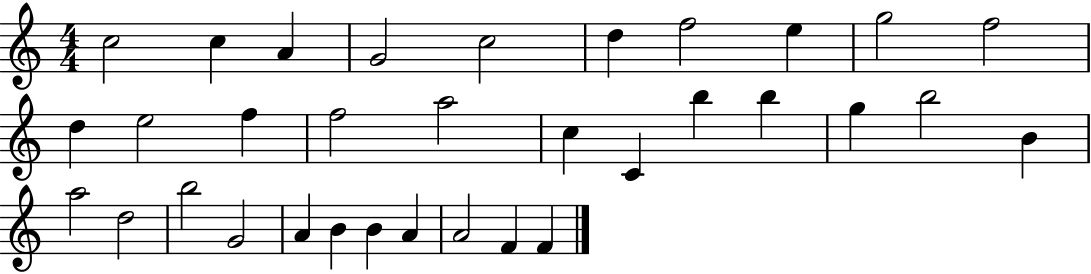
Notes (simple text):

C5/h C5/q A4/q G4/h C5/h D5/q F5/h E5/q G5/h F5/h D5/q E5/h F5/q F5/h A5/h C5/q C4/q B5/q B5/q G5/q B5/h B4/q A5/h D5/h B5/h G4/h A4/q B4/q B4/q A4/q A4/h F4/q F4/q